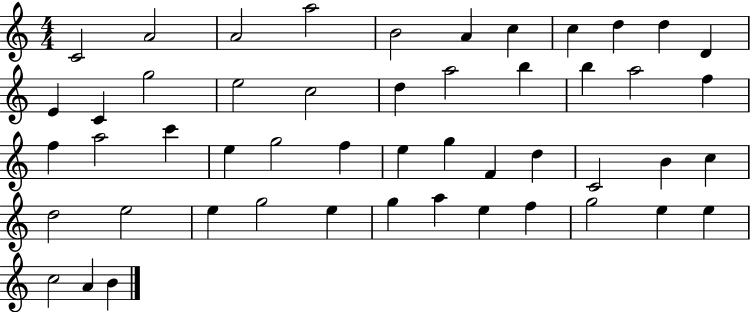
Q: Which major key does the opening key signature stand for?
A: C major